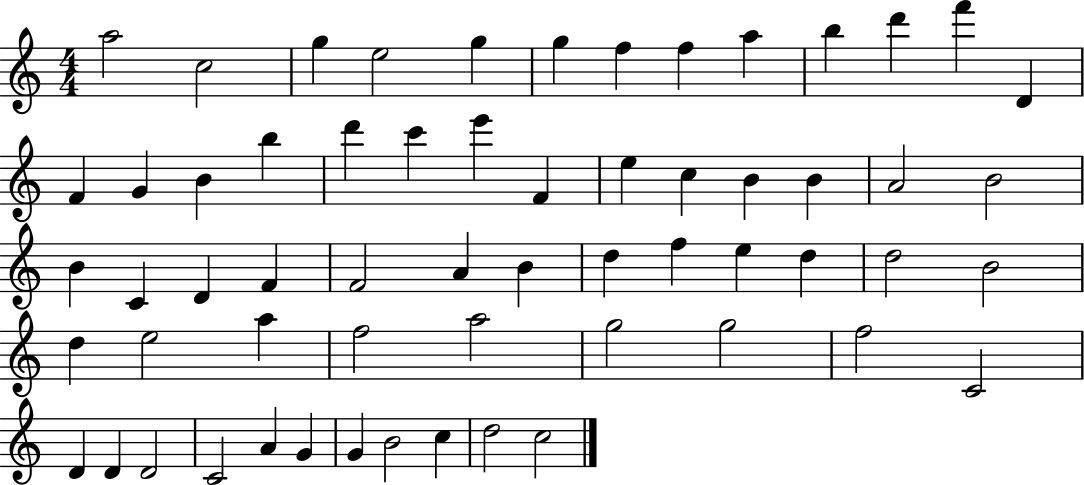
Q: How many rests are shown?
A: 0